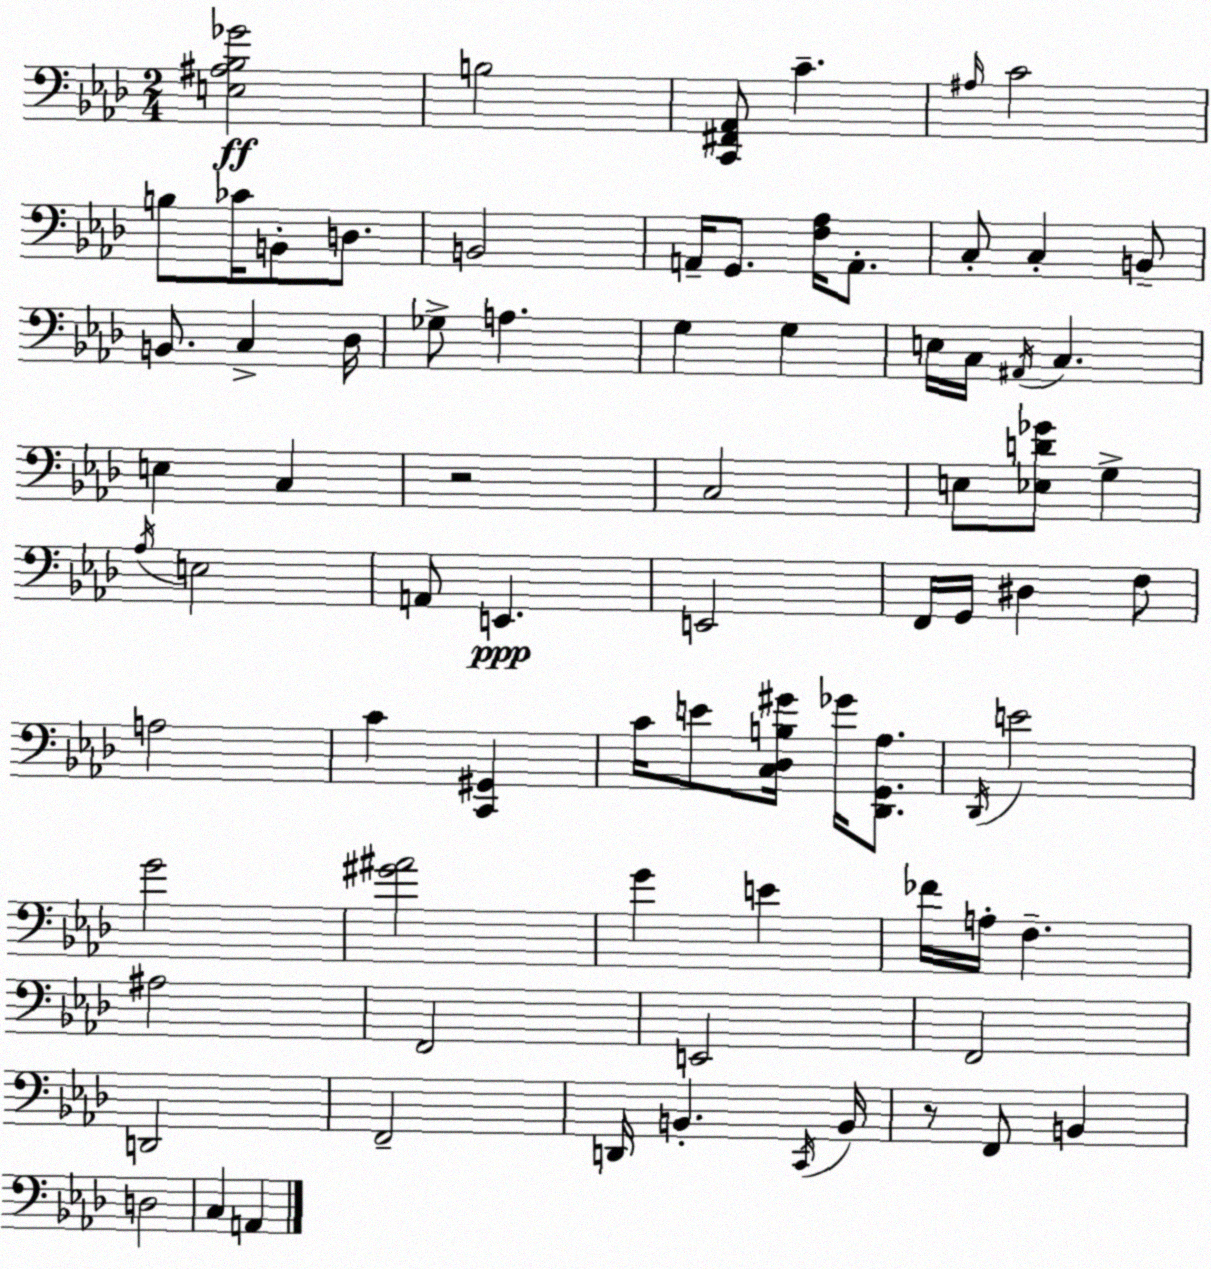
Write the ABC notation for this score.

X:1
T:
M:2/4
L:1/8
K:Fm clef=bass
!ff![=E,^A,B,_G]4 | =B,4 | [C,,^F,,A,,] !tenuto!C3 | {^A,/2} C4 |
=B, _C/2 .=B,, =D,3/2 | =B,,4 | !tenuto!=A,,/2 G,,3/2 [F,_A,]/2 .=A,,3/2 | .C, .C,2 !tenuto!=B,, |
=B,,3/2 !accent!C,2 D,/2 | !accent!_G, =A,3 | G,2 G,2 | =E,/2 C,/2 {/^A,,/2} C,3 |
=E,2 C,2 | z4 | C,4 | =E, [_E,=D_G] !accent!=G,2 |
{/A,/2} =E,4 | =A,, !ppp!=E,,3 | =E,,4 | F,,/2 G,,/2 ^D,2 F, |
=A,4 | C2 [C,,^G,,]2 | C/2 =E [C,D,=B,^G]/2 _G/2 [D,,=G,,A,]3/2 | {/D,,/2} =E4 |
G4 | [^G^A]4 | G2 =E2 | _F/2 .=A,/2 !tenuto!=F,3 |
^A,4 | F,,4 | =E,,4 | F,,4 |
=D,,4 | !tenuto!F,,4 | =D,,/2 .=B,,3 {/C,,/2} =B,,/2 | z F,, =B,,2 |
=D,4 | C,2 =A,,2 |]